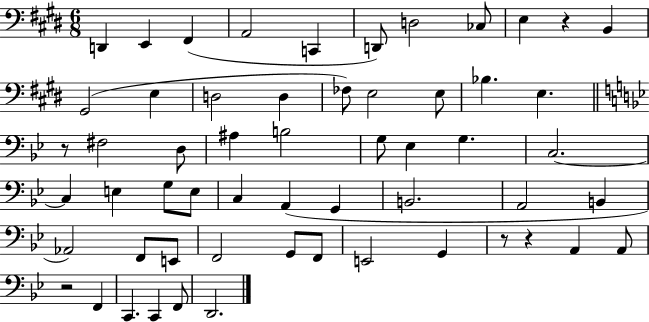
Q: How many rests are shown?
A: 5